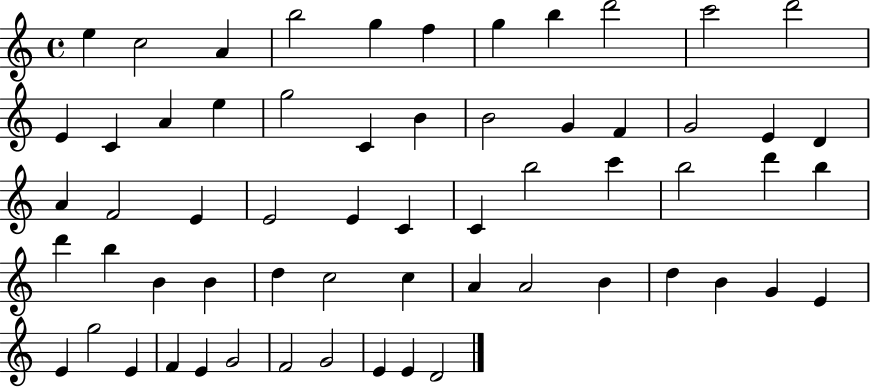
X:1
T:
M:C
L:1/8
K:C
e2 c4 A2 | b4 g2 f2 | g2 b2 d'4 | c'4 d'4 |
E2 C2 A2 e2 | g4 C2 B2 | B4 G2 F2 | G4 E2 D2 |
A2 F4 E2 | E4 E2 C2 | C2 b4 c'2 | b4 d'2 b2 |
d'2 b2 B2 B2 | d2 c4 c2 | A2 A4 B2 | d2 B2 G2 E2 |
E2 g4 E2 | F2 E2 G4 | F4 G4 | E2 E2 D4 |]